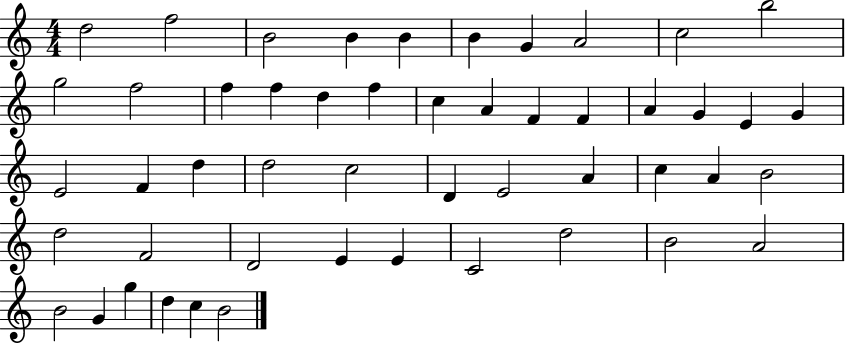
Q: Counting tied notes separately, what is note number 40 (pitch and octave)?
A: E4